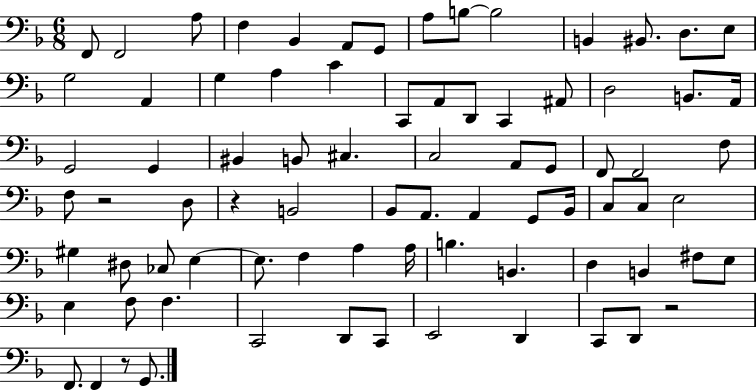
{
  \clef bass
  \numericTimeSignature
  \time 6/8
  \key f \major
  f,8 f,2 a8 | f4 bes,4 a,8 g,8 | a8 b8~ b2 | b,4 bis,8. d8. e8 | \break g2 a,4 | g4 a4 c'4 | c,8 a,8 d,8 c,4 ais,8 | d2 b,8. a,16 | \break g,2 g,4 | bis,4 b,8 cis4. | c2 a,8 g,8 | f,8 f,2 f8 | \break f8 r2 d8 | r4 b,2 | bes,8 a,8. a,4 g,8 bes,16 | c8 c8 e2 | \break gis4 dis8 ces8 e4~ | e8. f4 a4 a16 | b4. b,4. | d4 b,4 fis8 e8 | \break e4 f8 f4. | c,2 d,8 c,8 | e,2 d,4 | c,8 d,8 r2 | \break f,8. f,4 r8 g,8. | \bar "|."
}